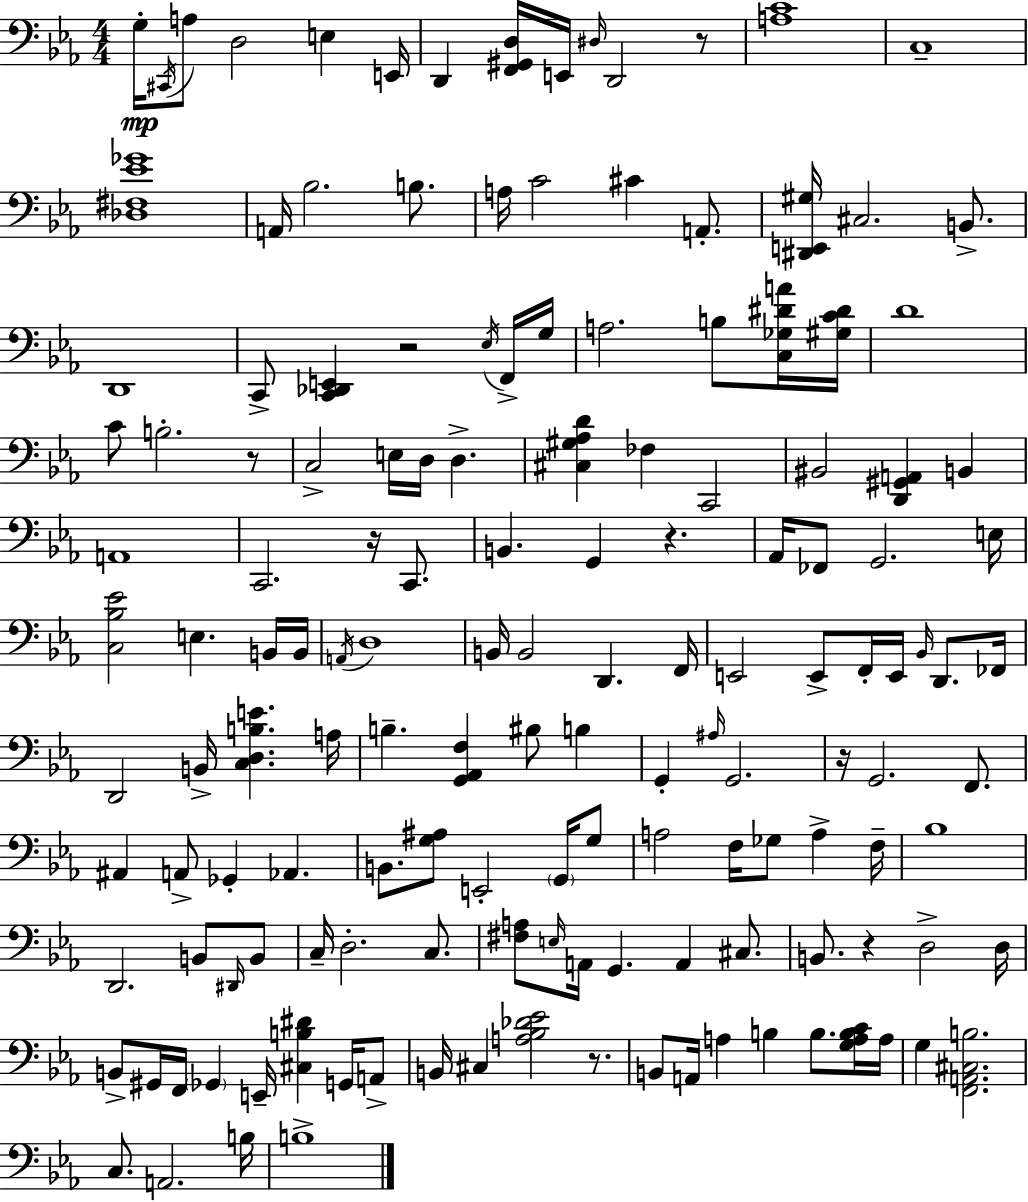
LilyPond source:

{
  \clef bass
  \numericTimeSignature
  \time 4/4
  \key c \minor
  g16-.\mp \acciaccatura { cis,16 } a8 d2 e4 e,16 | d,4 <f, gis, d>16 e,16 \grace { dis16 } d,2 r8 | <a c'>1 | c1-- | \break <des fis ees' ges'>1 | a,16 bes2. b8. | a16 c'2 cis'4 a,8.-. | <dis, e, gis>16 cis2. b,8.-> | \break d,1 | c,8-> <c, des, e,>4 r2 \acciaccatura { ees16 } f,16-> g16 | a2. b8 <c ges dis' a'>16 <gis c' dis'>16 | d'1 | \break c'8 b2.-. r8 | c2-> e16 d16 d4.-> | <cis gis aes d'>4 fes4 c,2 | bis,2 <d, gis, a,>4 b,4 | \break a,1 | c,2. r16 c,8. | b,4. g,4 r4. | aes,16 fes,8 g,2. e16 | \break <c bes ees'>2 e4. b,16 b,16 | \acciaccatura { a,16 } d1 | b,16 b,2 d,4. f,16 | e,2 e,8-> f,16-. e,16 \grace { bes,16 } d,8. fes,16 | \break d,2 b,16-> <c d b e'>4. a16 | b4.-- <g, aes, f>4 bis8 b4 | g,4-. \grace { ais16 } g,2. | r16 g,2. f,8. | \break ais,4 a,8-> ges,4-. aes,4. | b,8. <g ais>8 e,2-. \parenthesize g,16 g8 | a2 f16 ges8 a4-> f16-- | bes1 | \break d,2. b,8 \grace { dis,16 } b,8 | c16-- d2.-. c8. | <fis a>8 \grace { e16 } a,16 g,4. a,4 cis8. | b,8. r4 d2-> d16 | \break b,8-> gis,16 f,16 \parenthesize ges,4 e,16-- <cis b dis'>4 g,16 a,8-> | b,16 cis4 <a bes des' ees'>2 r8. | b,8 a,16 a4 b4 b8. <g a b c'>16 a16 | g4 <f, a, cis b>2. | \break c8. a,2. b16 | b1-> | \bar "|."
}